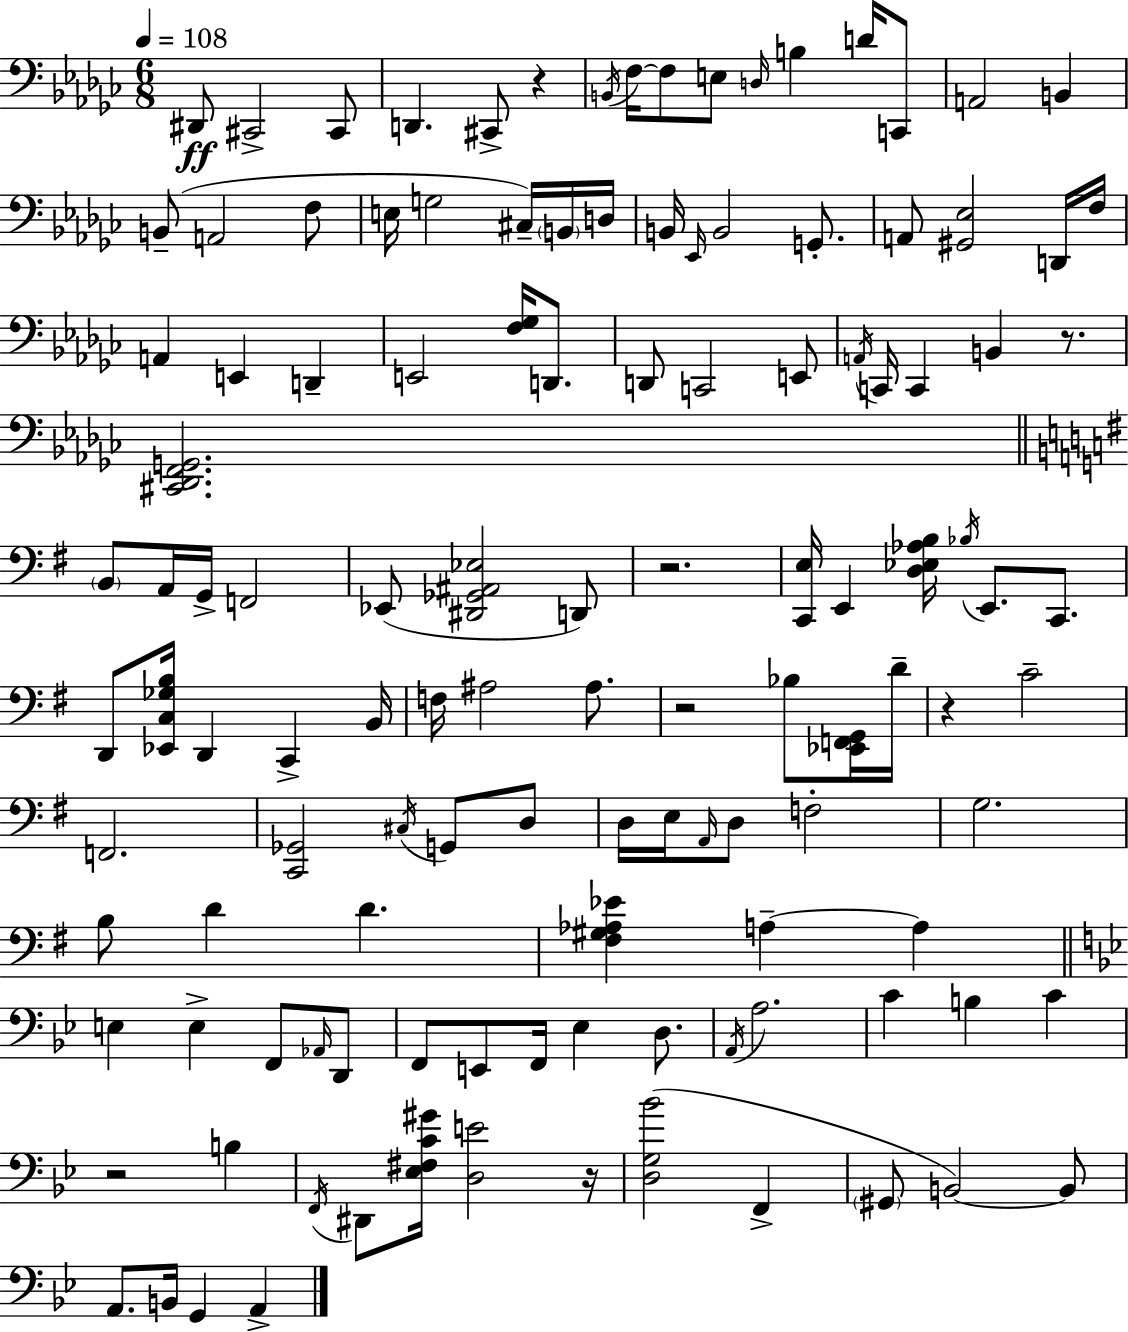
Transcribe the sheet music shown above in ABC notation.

X:1
T:
M:6/8
L:1/8
Q:1/4=108
K:Ebm clef=bass
!ff!^D,, !accent!^C,,4 ^C,, | =D,,3 !accent!^C,, z2 | {/=B,,/2} F,/2- F, =E, {=D,/2} =B,2 =D/2 =C,, | =A,,4 =B,,2 |
(!tenuto!=B,, =A,,4 F, | =E,/2 =G,4 !tenuto!^C,/2) =B,,/2 =D,/2 | =B,,/2 {E,,/2} =B,,4 .=G,,3/2 | =A,, [^G,,E,]4 =D,,/2 F,/2 |
=A,,2 =E,,2 !tenuto!=D,,2 | =E,,4 [F,G,]/2 =D,,3/2 | =D,, =C,,4 =E,, | {/=A,,/2} =C,,/2 =C,,2 =B,,2 z3/2 |
[^C,,D,,F,,=G,,]6 ||
K:G clef=bass
B,, A,,/2 !accent!G,,/2 =F,,4 | (_E,, [^D,,_G,,^A,,_E,]4 =D,,) | z6 | [C,,E,]/2 E,,2 [D,_E,_A,B,]/2 {/_B,/2} =E,,3/2 C,,3/2 |
D,, [_E,,C,_G,B,]/2 D,,2 !accent!C,,2 B,,/2 | =F,/2 ^A,4 ^A,3/2 | z4 _B, [_E,,=F,,G,,]/2 !tenuto!D/2 | z2 !tenuto!C4 |
=F,,6 | [C,,_G,,]4 {/^C,/2} =G,, D, | D,/2 E,/2 {A,,/2} D, .=F,4 | G,6 |
B, D2 D3 | [F,^G,_A,_E]2 !tenuto!=A,2- =A,2 ||
K:Bb clef=bass
=E,2 !accent!=E,2 F,, {_A,,/2} D,, | F,, =E,, F,,/2 _E,2 D,3/2 | {/A,,/2} A,6 | C2 =B,2 C2 |
z4 =B,2 | {/F,,/2} ^D,, [E,^F,C^G]/2 [=D,=E]4 z/2 | ([D,G,B]4 !accent!F,,2 | ^G,, =B,,4-) =B,, |
A,,3/2 =B,,/2 G,,2 !accent!A,,2 |]